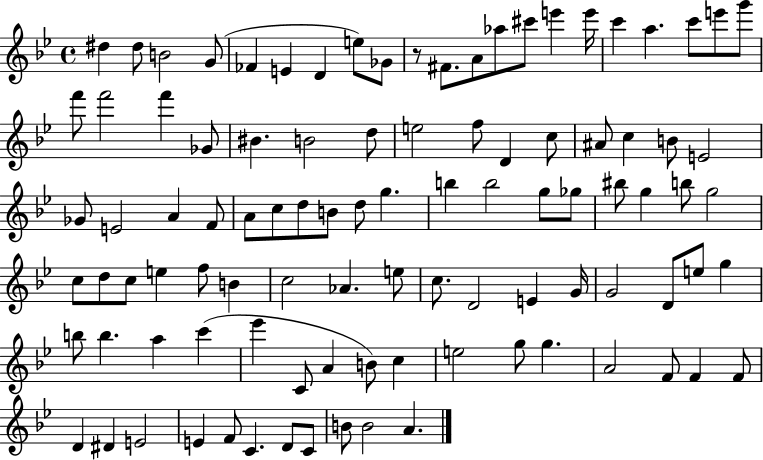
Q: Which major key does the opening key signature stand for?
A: Bb major